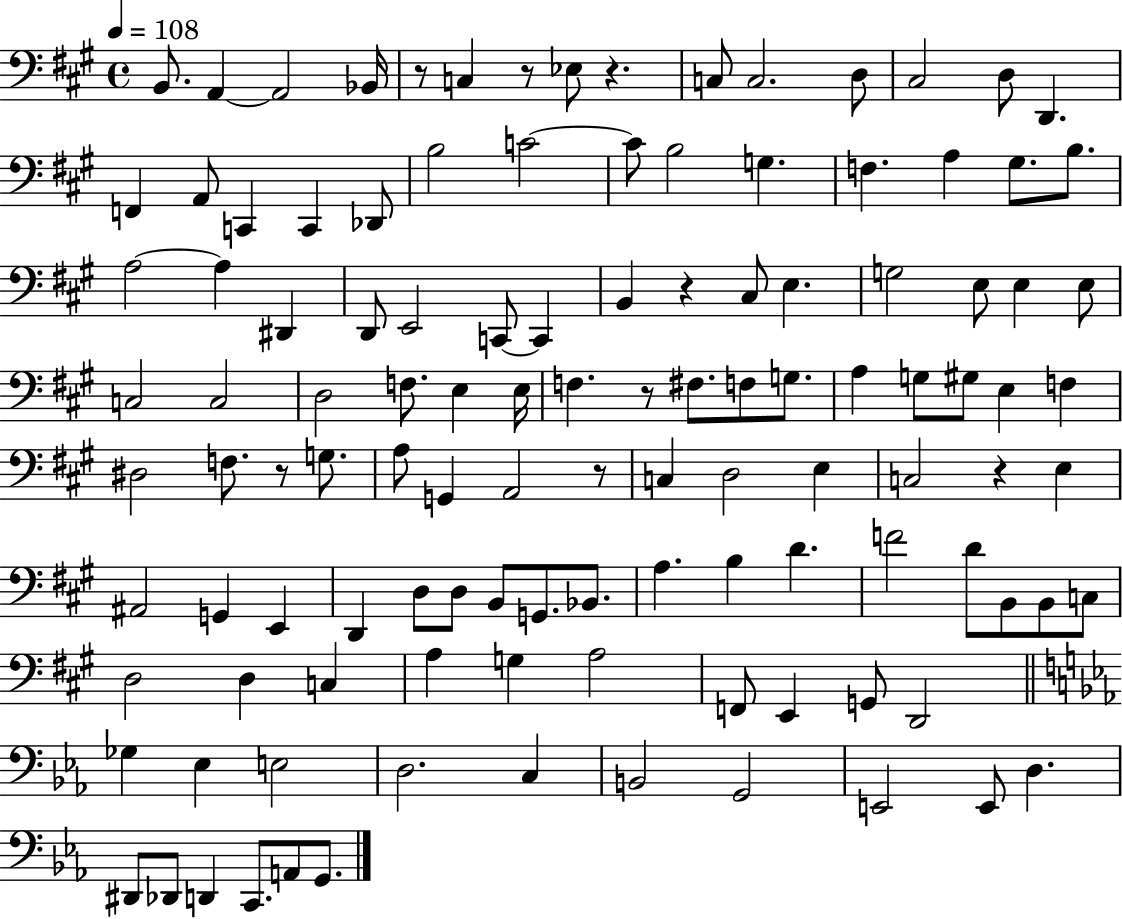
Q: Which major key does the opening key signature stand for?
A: A major